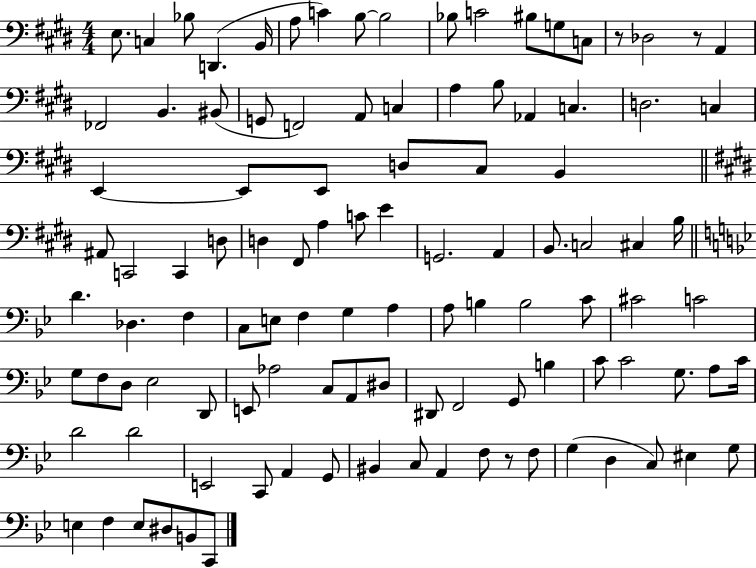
X:1
T:
M:4/4
L:1/8
K:E clef=bass
E,3/2 =C,2 _B, (=D,,3 =B,,/2 | A, =C2) B,- B,4 | _B, =C4 ^B, =G, =C, | z _D,4 z A,,2 |
_F,,4 B,,3 (^B,, | =G,, =F,,4) A,, =C,2 | A,2 B, _A,,2 =C,3 | =D,6 =C,2 |
E,,2- E,, E,, =D, C, B,,2 ||
K:E clef=bass
^A,, =C,,4 =C,,2 =D, | =D,2 F,, A,2 =C E2 | =G,,6 A,,2 | B,,3/2 =C,4 ^C,2 B,/2 ||
K:Bb clef=bass
D3 _D,3 F,2 | C, =E, F,2 G,2 A,2 | A, =B,2 =B,4 C | ^C4 =C4 |
G, F, D, E,4 D,, | =E,, _A,4 C, =A,, ^D, | ^D,, F,,4 G,, =B,2 | C C4 G,3/2 A, C/2 |
D4 D4 | =E,,4 C,, A,,2 G,, | ^B,,2 C, A,,2 F, z F, | (G,2 D,2 C,) ^E,2 G, |
=E,2 F,2 =E, ^D, =B,, C,, |]